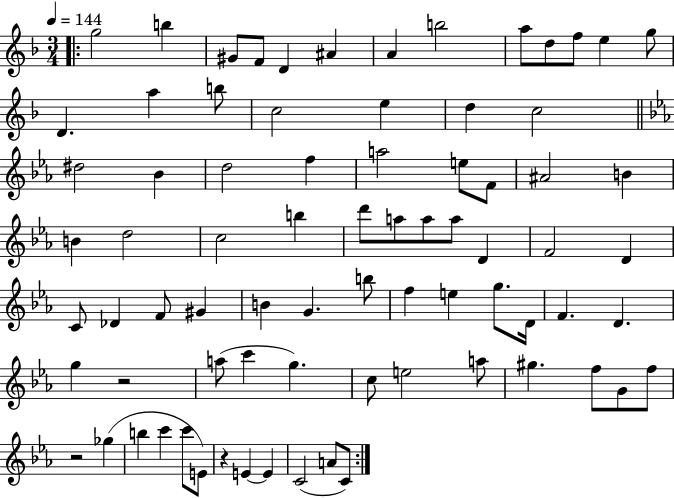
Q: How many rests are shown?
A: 3